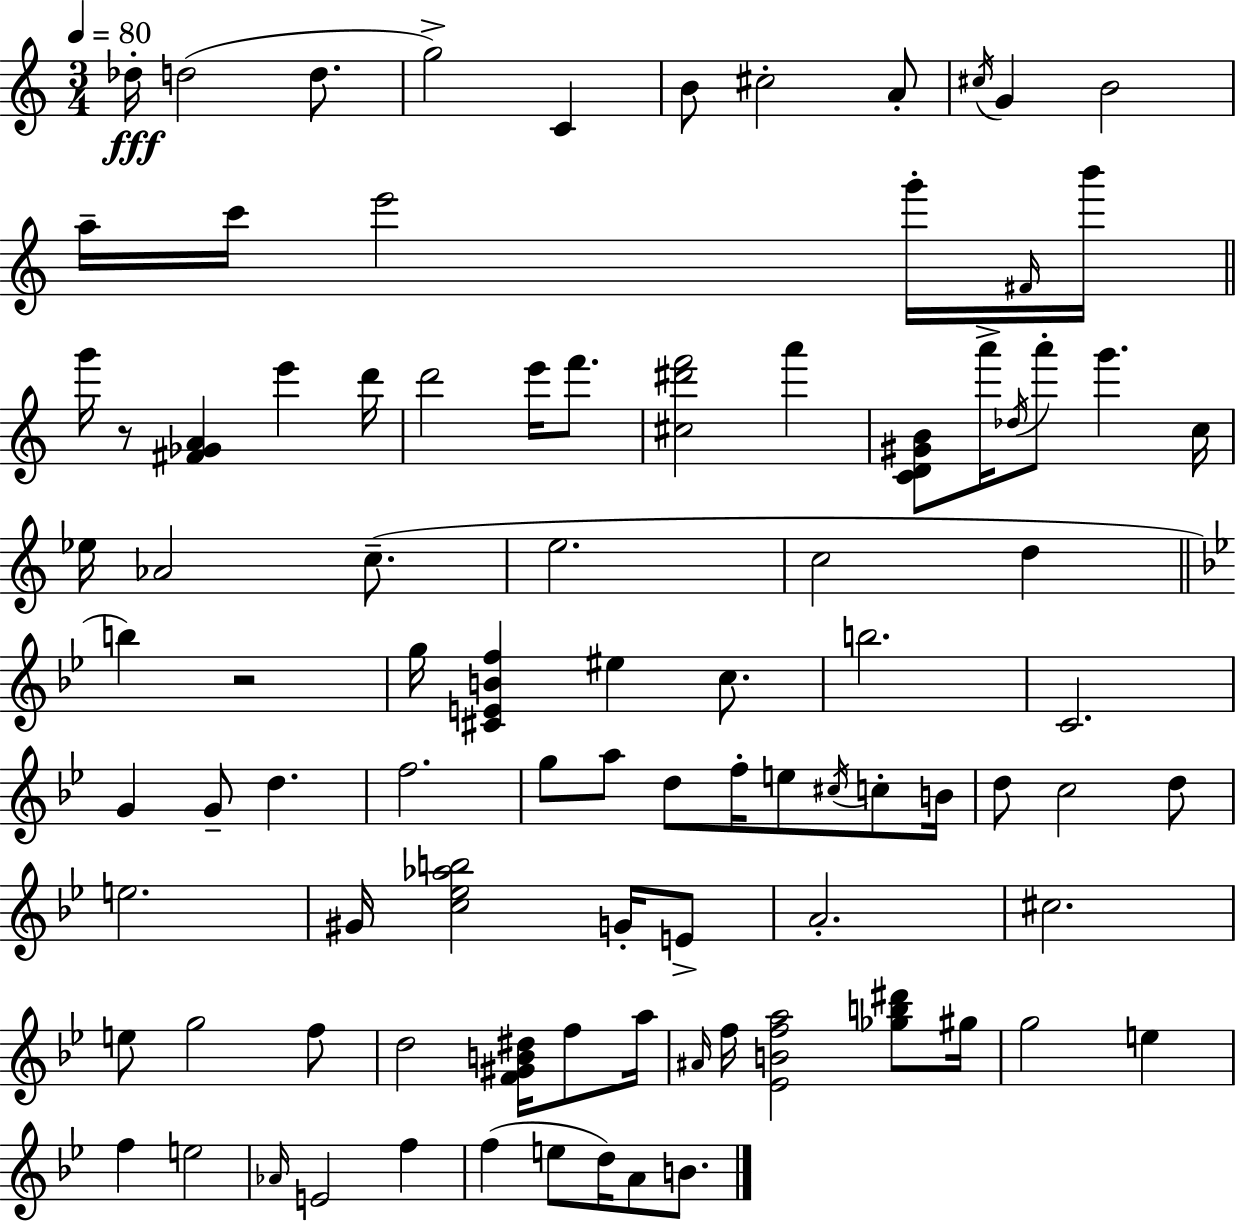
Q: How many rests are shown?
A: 2